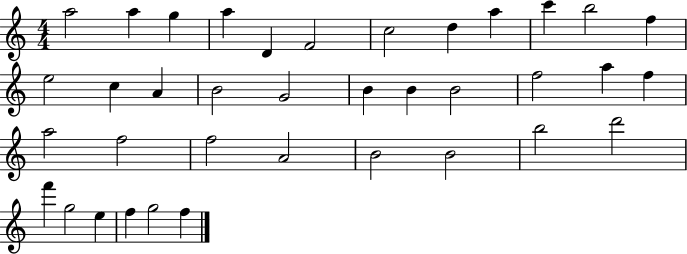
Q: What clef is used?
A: treble